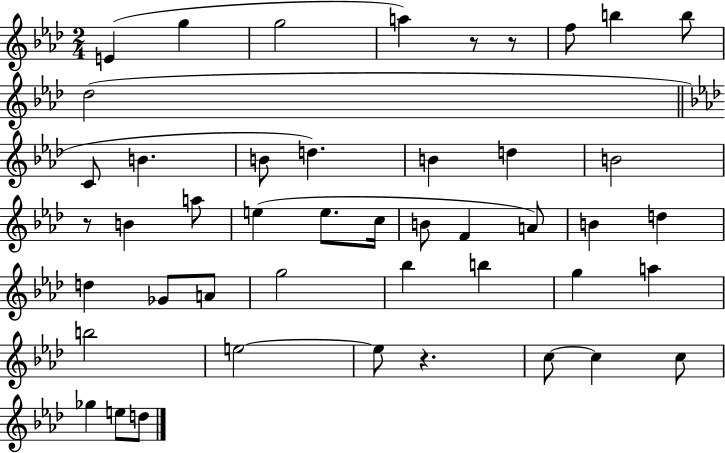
{
  \clef treble
  \numericTimeSignature
  \time 2/4
  \key aes \major
  e'4( g''4 | g''2 | a''4) r8 r8 | f''8 b''4 b''8 | \break des''2( | \bar "||" \break \key aes \major c'8 b'4. | b'8 d''4.) | b'4 d''4 | b'2 | \break r8 b'4 a''8 | e''4( e''8. c''16 | b'8 f'4 a'8) | b'4 d''4 | \break d''4 ges'8 a'8 | g''2 | bes''4 b''4 | g''4 a''4 | \break b''2 | e''2~ | e''8 r4. | c''8~ c''4 c''8 | \break ges''4 e''8 d''8 | \bar "|."
}